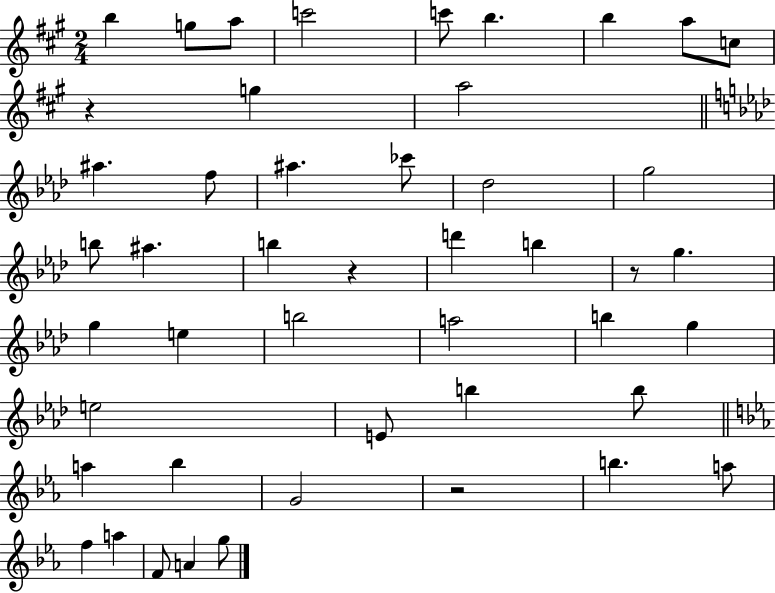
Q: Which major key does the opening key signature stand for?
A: A major